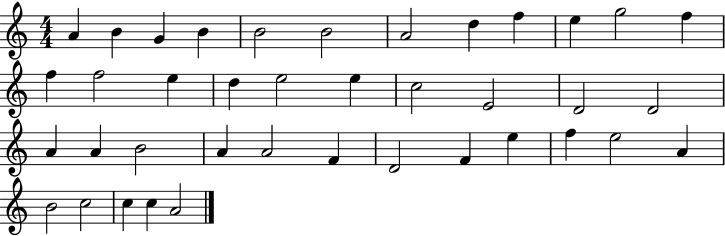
A4/q B4/q G4/q B4/q B4/h B4/h A4/h D5/q F5/q E5/q G5/h F5/q F5/q F5/h E5/q D5/q E5/h E5/q C5/h E4/h D4/h D4/h A4/q A4/q B4/h A4/q A4/h F4/q D4/h F4/q E5/q F5/q E5/h A4/q B4/h C5/h C5/q C5/q A4/h